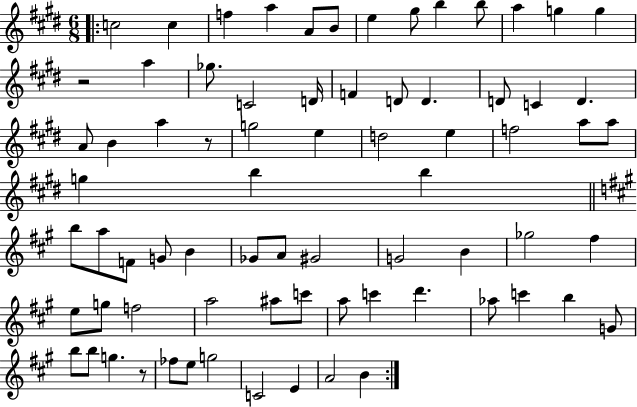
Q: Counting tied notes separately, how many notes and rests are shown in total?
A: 74